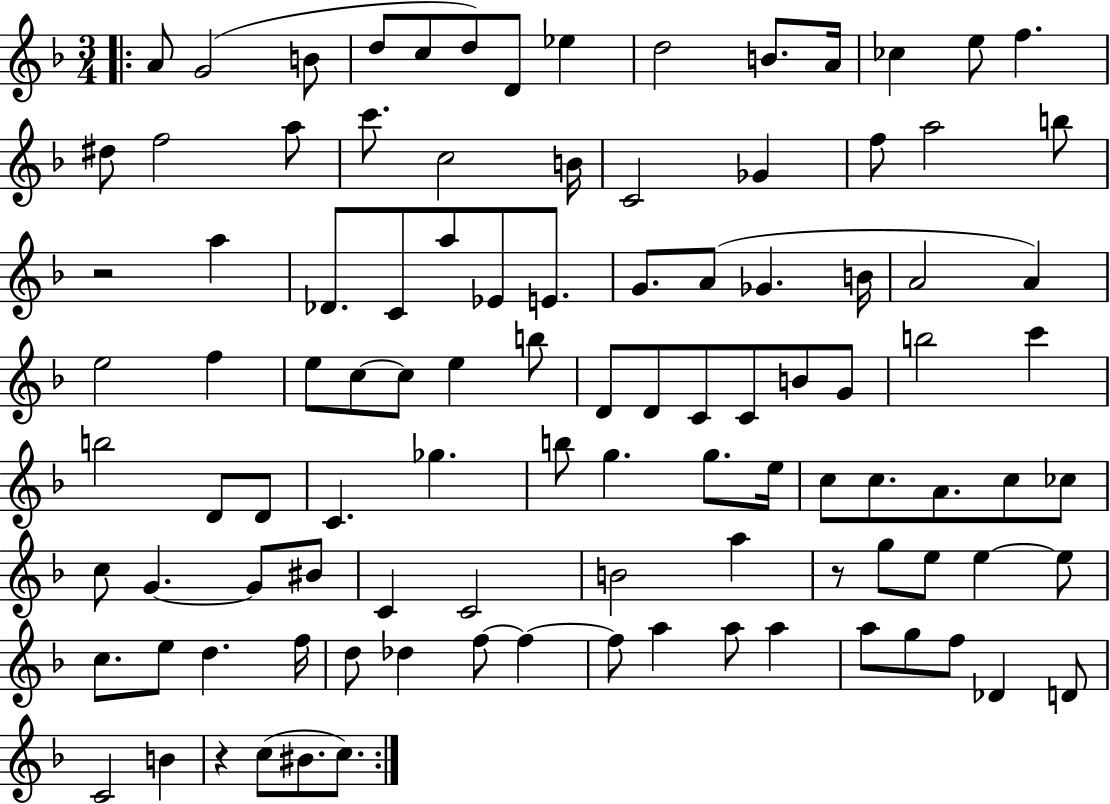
{
  \clef treble
  \numericTimeSignature
  \time 3/4
  \key f \major
  \repeat volta 2 { \bar ".|:" a'8 g'2( b'8 | d''8 c''8 d''8) d'8 ees''4 | d''2 b'8. a'16 | ces''4 e''8 f''4. | \break dis''8 f''2 a''8 | c'''8. c''2 b'16 | c'2 ges'4 | f''8 a''2 b''8 | \break r2 a''4 | des'8. c'8 a''8 ees'8 e'8. | g'8. a'8( ges'4. b'16 | a'2 a'4) | \break e''2 f''4 | e''8 c''8~ c''8 e''4 b''8 | d'8 d'8 c'8 c'8 b'8 g'8 | b''2 c'''4 | \break b''2 d'8 d'8 | c'4. ges''4. | b''8 g''4. g''8. e''16 | c''8 c''8. a'8. c''8 ces''8 | \break c''8 g'4.~ g'8 bis'8 | c'4 c'2 | b'2 a''4 | r8 g''8 e''8 e''4~ e''8 | \break c''8. e''8 d''4. f''16 | d''8 des''4 f''8~ f''4~ | f''8 a''4 a''8 a''4 | a''8 g''8 f''8 des'4 d'8 | \break c'2 b'4 | r4 c''8( bis'8. c''8.) | }
}